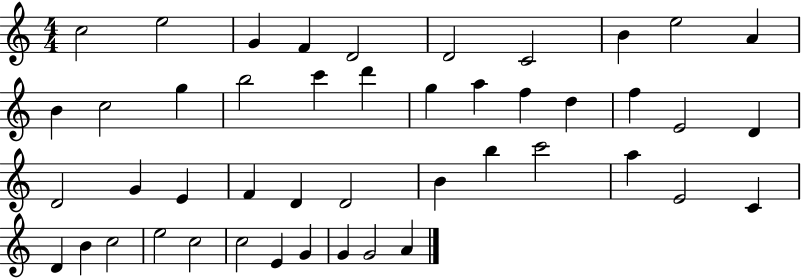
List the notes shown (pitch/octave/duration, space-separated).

C5/h E5/h G4/q F4/q D4/h D4/h C4/h B4/q E5/h A4/q B4/q C5/h G5/q B5/h C6/q D6/q G5/q A5/q F5/q D5/q F5/q E4/h D4/q D4/h G4/q E4/q F4/q D4/q D4/h B4/q B5/q C6/h A5/q E4/h C4/q D4/q B4/q C5/h E5/h C5/h C5/h E4/q G4/q G4/q G4/h A4/q